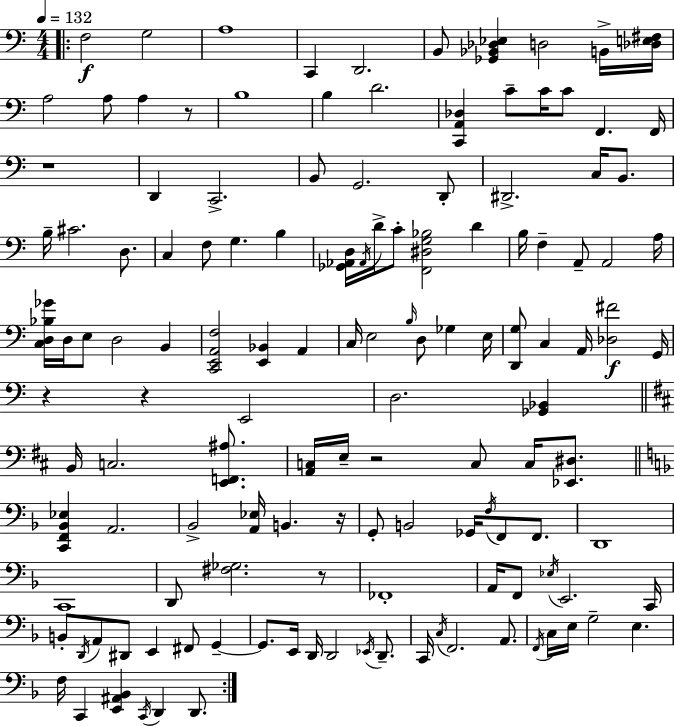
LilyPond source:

{
  \clef bass
  \numericTimeSignature
  \time 4/4
  \key c \major
  \tempo 4 = 132
  \repeat volta 2 { \bar ".|:" f2\f g2 | a1 | c,4 d,2. | b,8 <ges, bes, des ees>4 d2 b,16-> <des e fis>16 | \break a2 a8 a4 r8 | b1 | b4 d'2. | <c, a, des>4 c'8-- c'16 c'8 f,4. f,16 | \break r1 | d,4 c,2.-> | b,8 g,2. d,8-. | dis,2.-> c16 b,8. | \break b16-- cis'2. d8. | c4 f8 g4. b4 | <ges, aes, d>16 \acciaccatura { aes,16 } d'16-> c'8-. <f, dis g bes>2 d'4 | b16 f4-- a,8-- a,2 a16 | \break <c d bes ges'>16 d16 e8 d2 b,4 | <c, e, a, f>2 <e, bes,>4 a,4 | c16 e2 \grace { b16 } d8 ges4 e16 | <d, g>8 c4 a,16 <des fis'>2\f g,16 | \break r4 r4 e,2 | d2. <ges, bes,>4 | \bar "||" \break \key d \major b,16 c2. <e, f, ais>8. | <a, c>16 e16-- r2 c8 c16 <ees, dis>8. | \bar "||" \break \key d \minor <c, f, bes, ees>4 a,2. | bes,2-> <a, ees>16 b,4. r16 | g,8-. b,2 ges,16 \acciaccatura { f16 } f,8 f,8. | d,1 | \break c,1 | d,8 <fis ges>2. r8 | fes,1-. | a,16 f,8 \acciaccatura { ees16 } e,2. c,16 | \break b,8-. \acciaccatura { d,16 } a,8 dis,8 e,4 fis,8 g,4--~ | g,8. e,16 d,16 d,2 \acciaccatura { ees,16 } d,8.-- | c,16 \acciaccatura { c16 } f,2. a,8. | \acciaccatura { f,16 } c16 e16 g2-- e4. | \break f16 c,4 <e, ais, bes,>4 \acciaccatura { c,16 } d,4 d,8. | }
}